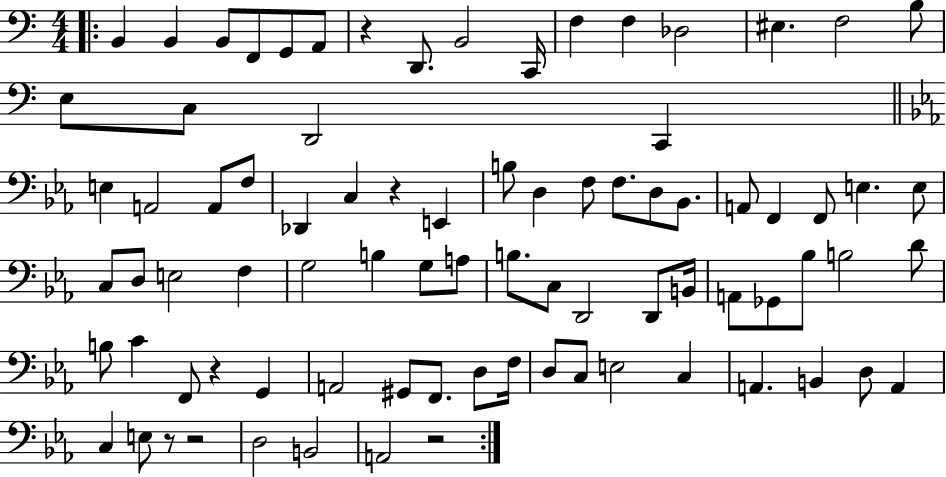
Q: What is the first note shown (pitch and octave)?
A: B2